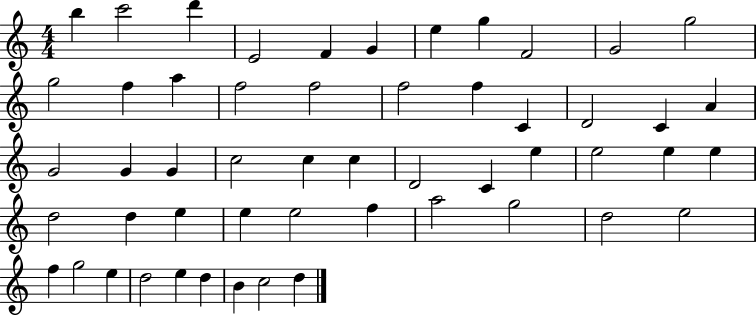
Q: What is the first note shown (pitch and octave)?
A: B5